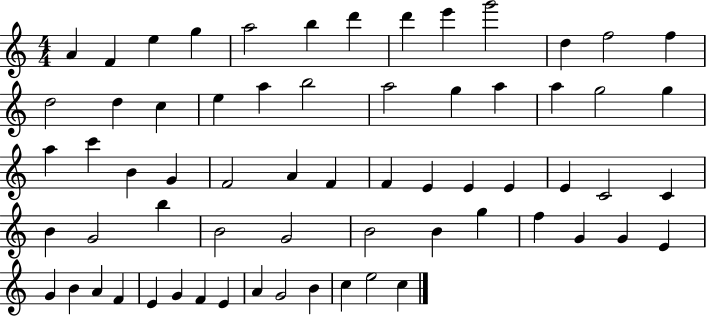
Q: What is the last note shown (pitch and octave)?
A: C5